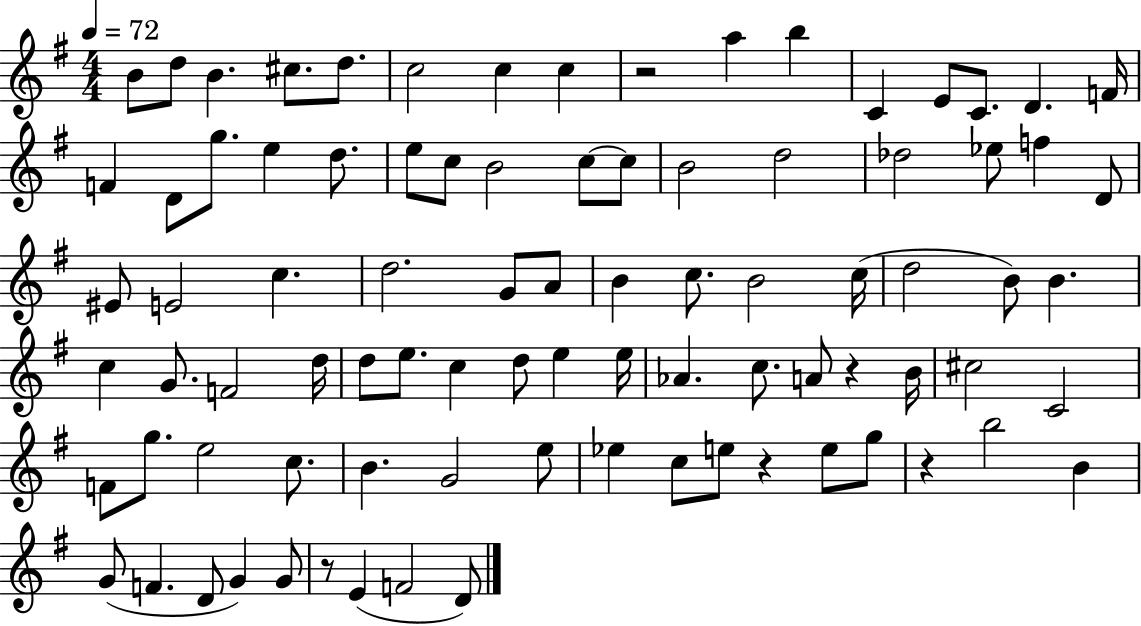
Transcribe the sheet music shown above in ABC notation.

X:1
T:
M:4/4
L:1/8
Q:1/4=72
K:G
B d B3 ^c3/2 d3/2 | c4 c2 c2 | z4 a2 b2 | C2 E C3/2 D3 =F/2 |
=F2 D g3/2 e2 d3/2 | e c B4 c- c | B4 d4 | _d4 _e =f2 =D |
^E =E4 c3 | d6 G A | B2 c3/2 B4 (c/2 | d4 B) B3 |
c2 G3/2 =F4 d/2 | d e3/2 c2 d e2 e/2 | _A3 c3/2 =A z2 B/2 | ^c4 =C4 |
=F g3/2 e4 c3/2 | B3 G4 e | _e2 c =e z2 =e g | z2 b4 B2 |
(G =F3 D G2) G | z (E2 =F4 D) |]